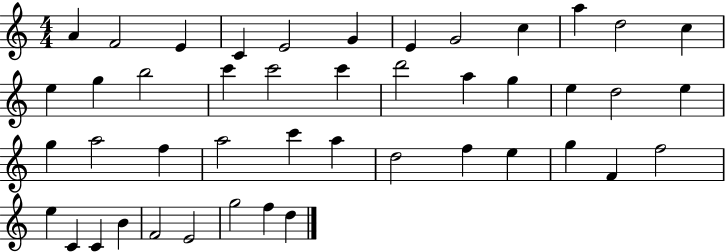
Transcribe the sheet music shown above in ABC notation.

X:1
T:
M:4/4
L:1/8
K:C
A2 F4 E2 | C2 E4 G2 | E2 G4 c2 | a2 d4 c2 |
e2 g2 b4 | c'2 c'4 c'2 | d'4 a2 g2 | e2 d4 e2 |
g2 a4 f2 | a4 c'2 a2 | d4 f2 e2 | g2 F2 f4 |
e2 C2 C2 B2 | F4 E4 | g4 f2 d2 |]